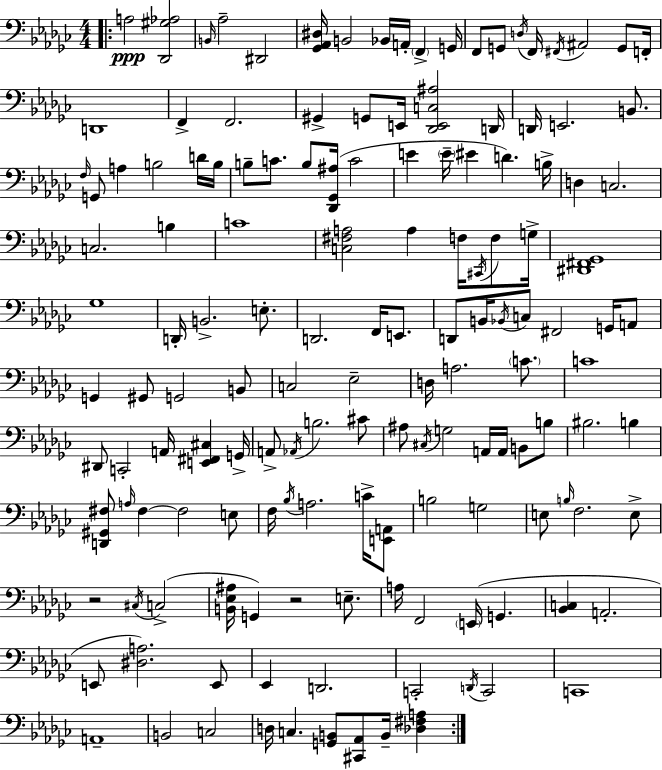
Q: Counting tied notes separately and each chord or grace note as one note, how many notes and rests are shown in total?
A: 147